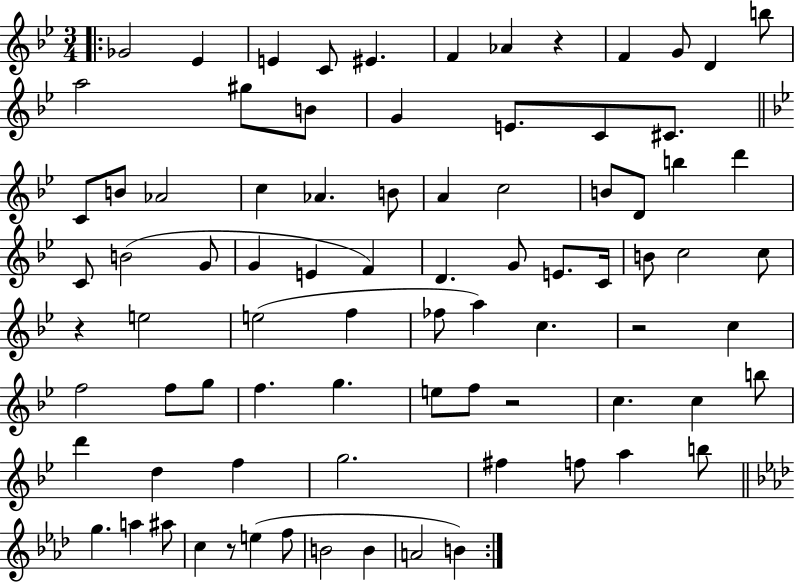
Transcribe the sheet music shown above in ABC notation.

X:1
T:
M:3/4
L:1/8
K:Bb
|: _G4 E2 | =E2 C ^E3 | F2 _A2 z2 | F2 G D2 =b |
a4 ^g =B | G2 =E3/2 C ^C3/2 ||
K:Bb
C =B _A4 | c2 _A3 =B | A2 c4 | =B D =b2 d'2 |
C (=B4 G | G2 =E2 F2) | D3 G =E3/2 C/2 | =B c4 c |
z2 =e4 | (=e4 f2 | _f a2) c3 | z4 c2 |
f4 f g | f3 g3 | =e f z4 | c3 c2 =b |
d'2 d2 f2 | g6 | ^f2 =f a2 =b ||
K:Fm
g3 =a2 ^a | c2 z (=e2 f | =B4 =B2 | =A4 =B2) :|